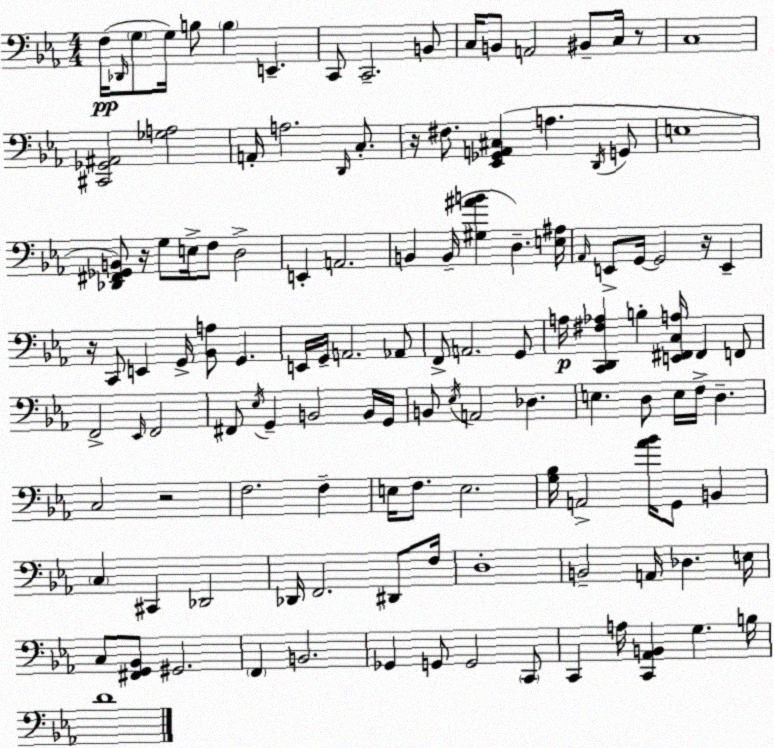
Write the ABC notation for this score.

X:1
T:
M:4/4
L:1/8
K:Eb clef=bass
(!pp!F,/2 {_D,,/2} G, G,/2) =B, =B,2 !tenuto!=E,,3 | C,, !tenuto!C,,6 =B,, | C,/2 =B,, =A,,4 !tenuto!^B,, C,/2 z | C,8 |
[^C,,_G,,^A,,]4 [_G,=A,]4 | .=A,,/2 =A,6 {D,,/2} .C,3/2 | z/2 ^F,3/2 ([E,,_G,,=A,,^C,]2 =A,3 {/D,,/2} =G,, | =E,8 |
[_D,,^F,,_G,,=B,,]) z/2 =G, !accent!=E,/2 =F, !accent!=D,4 | .=E,,2 =A,,6 | =B,,2 (!tenuto!=B,,/2 [^G,^A=B]2 !tenuto!D,3) [=E,^A,]/2 | {A,,/2} !accent!=E,, G,,/2- G,,4 z/2 !tenuto!=E,,2 |
z/2 C,, =E,,2 !accent!G,,/2 [B,,=A,] G,,3 | =E,,/2 !tenuto!G,,/2 =A,,6 _A,, | !accent!F,, =A,,6 G,, | !p!=A,/2 [C,,D,,^F,_A,]2 .=B,2 [=E,,^F,,C,=A,]/2 ^F,,2 =F,, |
!accent!F,,4 {E,,/2} F,,4 | ^F,, {/E,/2} !tenuto!G,,2 =B,,4 =B,,/2 G,,/2 | =B,, {/E,/2} =A,,4 _D,3 | =E,3 D, =E,/2 !accent!F,/2 !tenuto!D,3 |
C,4 z4 | F,6 !tenuto!F,2 | =E,/2 F,3/2 =E,6 | [G,B,]/2 !accent!=A,,4 [_AB]/2 G,, =B,,2 |
C,2 ^C,,2 _D,,4 | _D,,/2 F,,6 ^D,, F,/2 | .D,8 | !tenuto!=B,,4 =A,,/2 _D,3 =E,/2 |
C, [^F,,G,,B,,] ^G,,6 | F,,2 =B,,6 | _G,,2 =G,, =G,,4 C,, | C,,2 =A,/2 [C,,_A,,=B,,]2 G,3 =B,/2 |
D8 |]